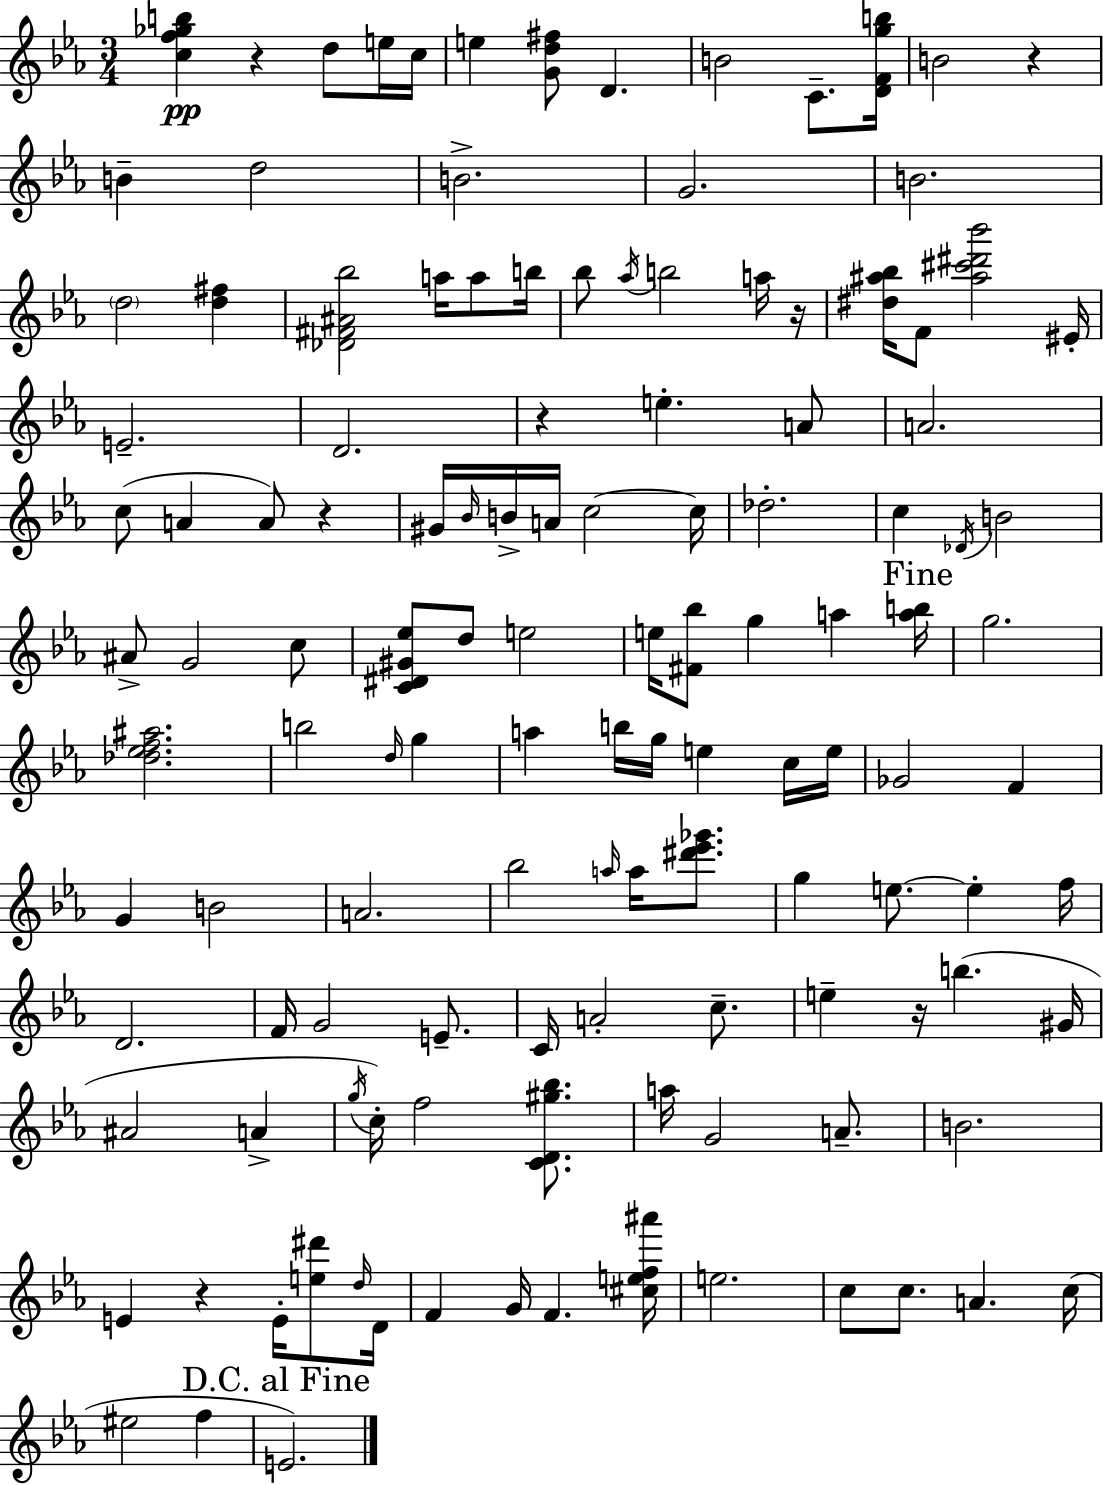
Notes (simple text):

[C5,F5,Gb5,B5]/q R/q D5/e E5/s C5/s E5/q [G4,D5,F#5]/e D4/q. B4/h C4/e. [D4,F4,G5,B5]/s B4/h R/q B4/q D5/h B4/h. G4/h. B4/h. D5/h [D5,F#5]/q [Db4,F#4,A#4,Bb5]/h A5/s A5/e B5/s Bb5/e {Ab5/s} B5/h A5/s R/s [D#5,A#5,Bb5]/s F4/e [A#5,C#6,D#6,Bb6]/h E#4/s E4/h. D4/h. R/q E5/q. A4/e A4/h. C5/e A4/q A4/e R/q G#4/s {Bb4/s} B4/s A4/s C5/h C5/s Db5/h. C5/q {Db4/s} B4/h A#4/e G4/h C5/e [C4,D#4,G#4,Eb5]/e D5/e E5/h E5/s [F#4,Bb5]/e G5/q A5/q [A5,B5]/s G5/h. [Db5,Eb5,F5,A#5]/h. B5/h {D5/s} G5/q A5/q B5/s G5/s E5/q C5/s E5/s Gb4/h F4/q G4/q B4/h A4/h. Bb5/h {A5/s} A5/s [D#6,Eb6,Gb6]/e. G5/q E5/e. E5/q F5/s D4/h. F4/s G4/h E4/e. C4/s A4/h C5/e. E5/q R/s B5/q. G#4/s A#4/h A4/q {G5/s} C5/s F5/h [C4,D4,G#5,Bb5]/e. A5/s G4/h A4/e. B4/h. E4/q R/q E4/s [E5,D#6]/e {D5/s} D4/s F4/q G4/s F4/q. [C#5,E5,F5,A#6]/s E5/h. C5/e C5/e. A4/q. C5/s E#5/h F5/q E4/h.